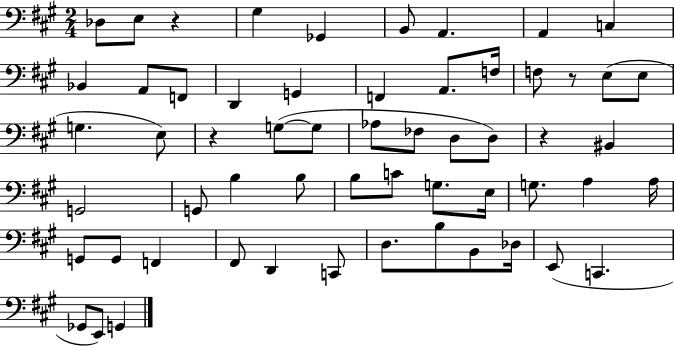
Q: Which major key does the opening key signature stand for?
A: A major